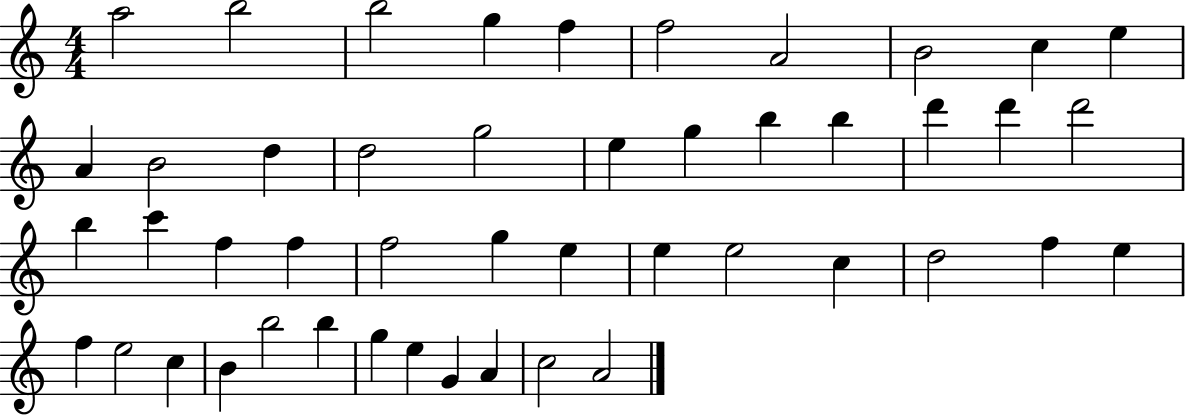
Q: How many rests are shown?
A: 0